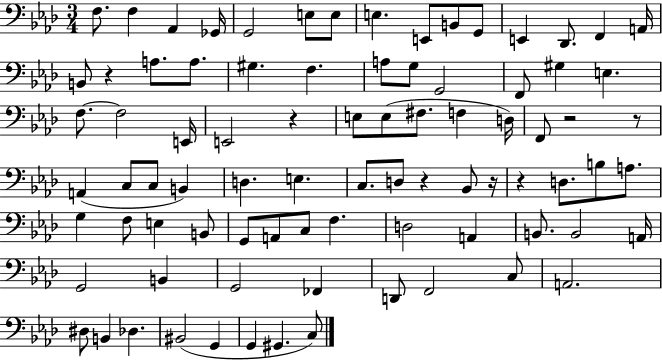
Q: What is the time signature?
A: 3/4